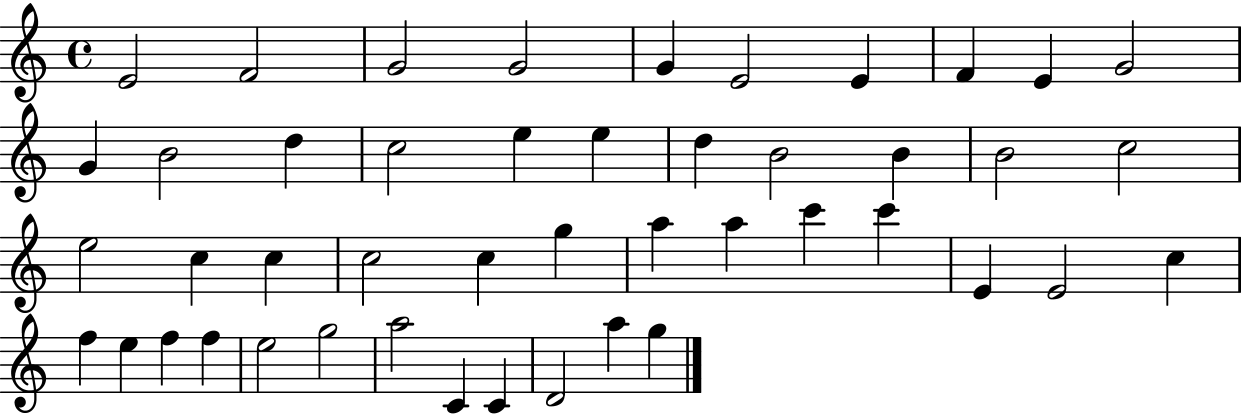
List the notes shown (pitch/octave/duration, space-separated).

E4/h F4/h G4/h G4/h G4/q E4/h E4/q F4/q E4/q G4/h G4/q B4/h D5/q C5/h E5/q E5/q D5/q B4/h B4/q B4/h C5/h E5/h C5/q C5/q C5/h C5/q G5/q A5/q A5/q C6/q C6/q E4/q E4/h C5/q F5/q E5/q F5/q F5/q E5/h G5/h A5/h C4/q C4/q D4/h A5/q G5/q